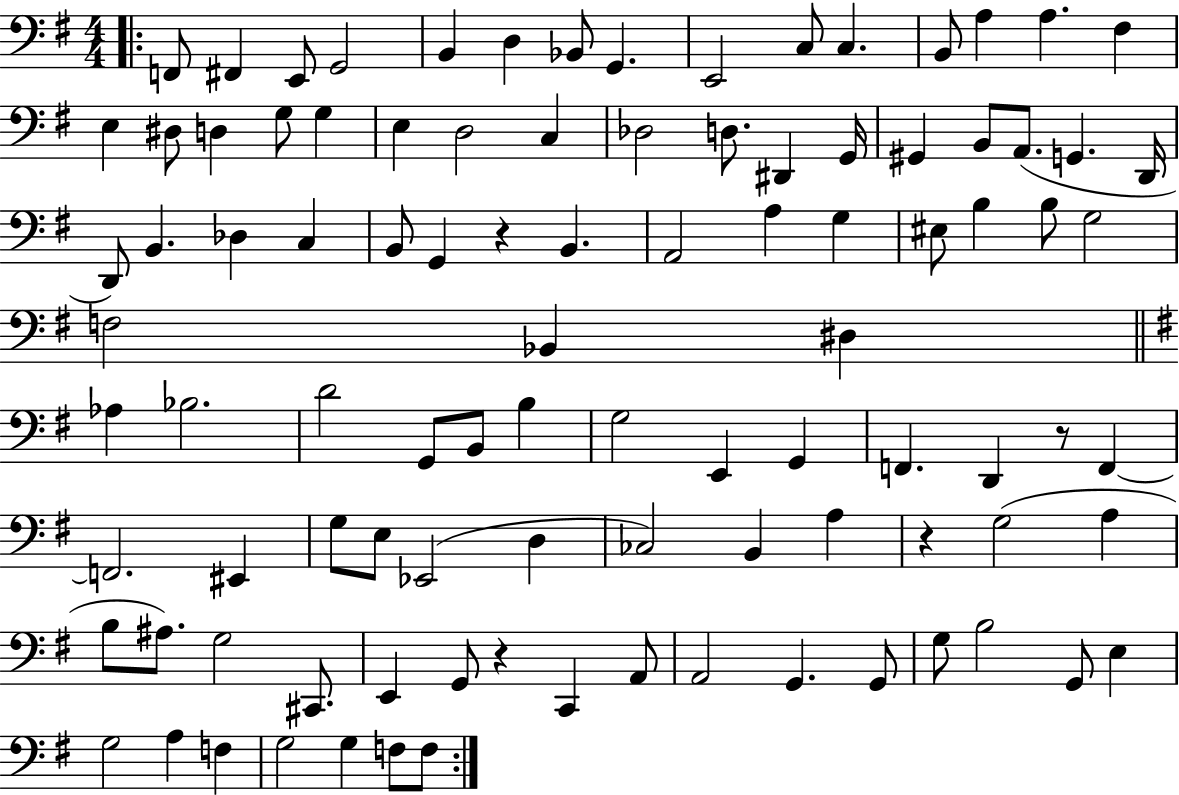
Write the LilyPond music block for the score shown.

{
  \clef bass
  \numericTimeSignature
  \time 4/4
  \key g \major
  \repeat volta 2 { \bar ".|:" f,8 fis,4 e,8 g,2 | b,4 d4 bes,8 g,4. | e,2 c8 c4. | b,8 a4 a4. fis4 | \break e4 dis8 d4 g8 g4 | e4 d2 c4 | des2 d8. dis,4 g,16 | gis,4 b,8 a,8.( g,4. d,16 | \break d,8) b,4. des4 c4 | b,8 g,4 r4 b,4. | a,2 a4 g4 | eis8 b4 b8 g2 | \break f2 bes,4 dis4 | \bar "||" \break \key g \major aes4 bes2. | d'2 g,8 b,8 b4 | g2 e,4 g,4 | f,4. d,4 r8 f,4~ | \break f,2. eis,4 | g8 e8 ees,2( d4 | ces2) b,4 a4 | r4 g2( a4 | \break b8 ais8.) g2 cis,8. | e,4 g,8 r4 c,4 a,8 | a,2 g,4. g,8 | g8 b2 g,8 e4 | \break g2 a4 f4 | g2 g4 f8 f8 | }
}